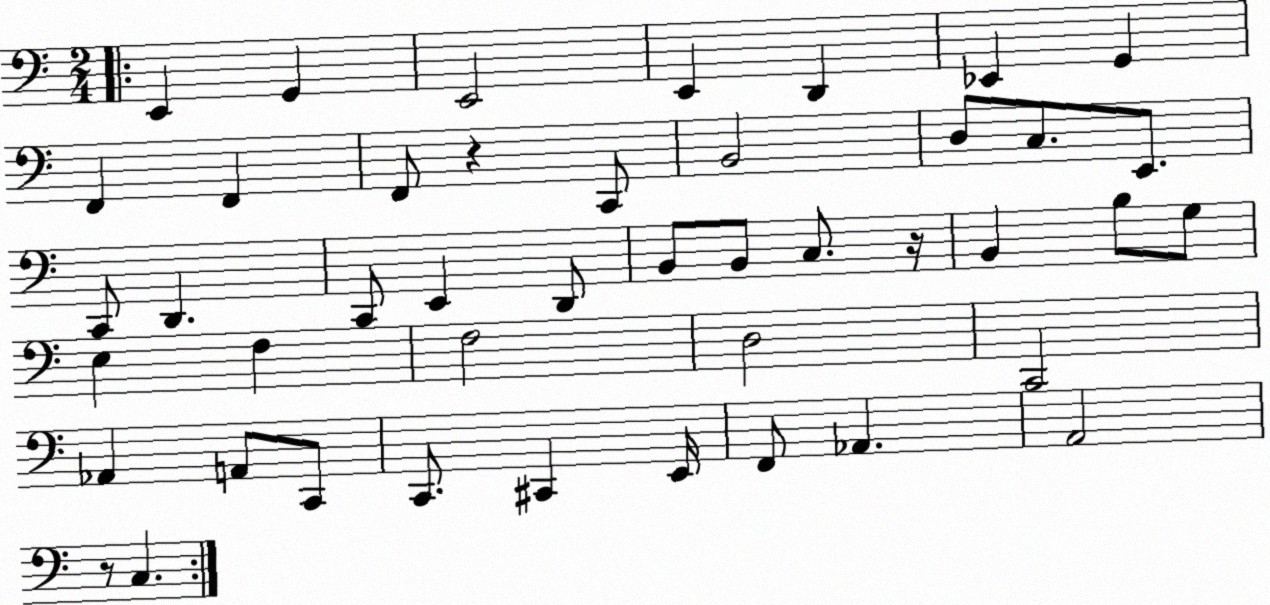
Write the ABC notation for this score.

X:1
T:
M:2/4
L:1/8
K:C clef=bass
|: E,,2 G,,2 | E,,4 | E,,2 D,,2 | _E,,2 G,,2 |
F,,2 F,,2 | F,, z2 C,, | B,,4 | D, C,3/2 E,,3/2 |
C,, D,,3 | C,, E,,2 D,, | B,, B,, C,3/2 z/2 | B,,2 B, G, |
E,2 F,2 | F,4 | D,4 | C,,4 |
_A,,2 =A,, C,, | C,,3/2 ^C,,2 E,,/2 | F,, _A,,3 | A,,4 |
z C,3 :|